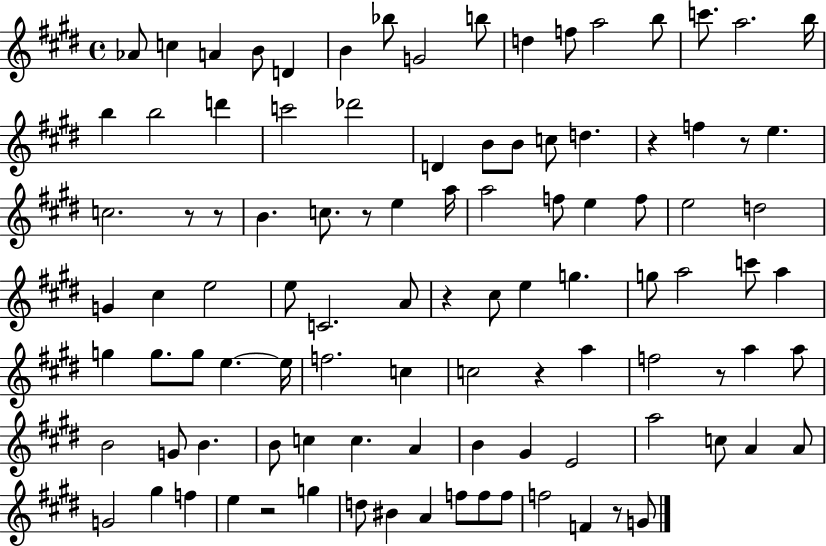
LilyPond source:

{
  \clef treble
  \time 4/4
  \defaultTimeSignature
  \key e \major
  aes'8 c''4 a'4 b'8 d'4 | b'4 bes''8 g'2 b''8 | d''4 f''8 a''2 b''8 | c'''8. a''2. b''16 | \break b''4 b''2 d'''4 | c'''2 des'''2 | d'4 b'8 b'8 c''8 d''4. | r4 f''4 r8 e''4. | \break c''2. r8 r8 | b'4. c''8. r8 e''4 a''16 | a''2 f''8 e''4 f''8 | e''2 d''2 | \break g'4 cis''4 e''2 | e''8 c'2. a'8 | r4 cis''8 e''4 g''4. | g''8 a''2 c'''8 a''4 | \break g''4 g''8. g''8 e''4.~ e''16 | f''2. c''4 | c''2 r4 a''4 | f''2 r8 a''4 a''8 | \break b'2 g'8 b'4. | b'8 c''4 c''4. a'4 | b'4 gis'4 e'2 | a''2 c''8 a'4 a'8 | \break g'2 gis''4 f''4 | e''4 r2 g''4 | d''8 bis'4 a'4 f''8 f''8 f''8 | f''2 f'4 r8 g'8 | \break \bar "|."
}